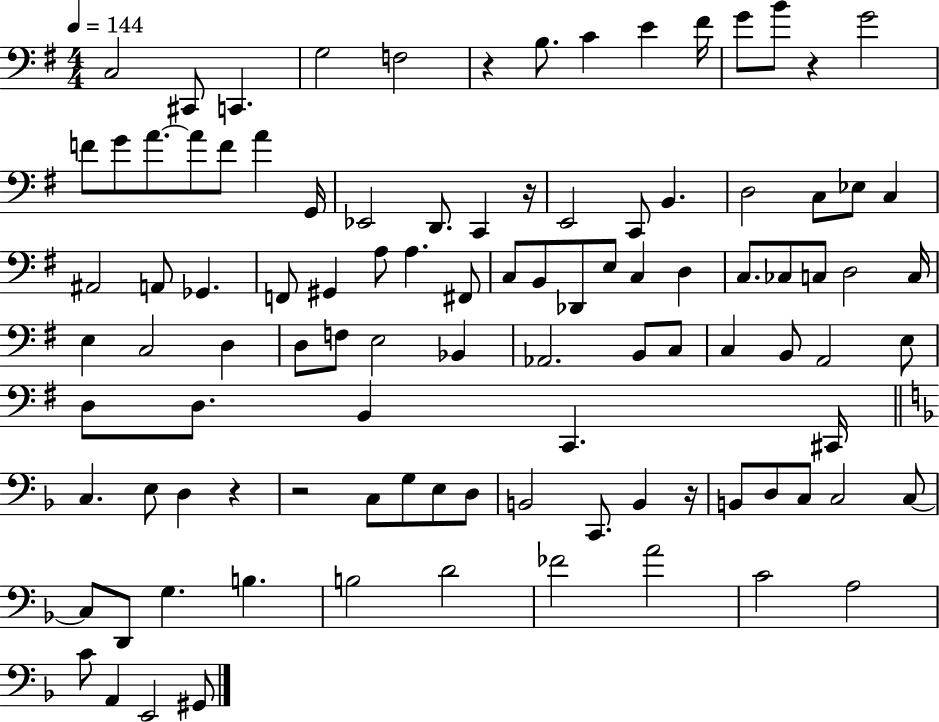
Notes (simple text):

C3/h C#2/e C2/q. G3/h F3/h R/q B3/e. C4/q E4/q F#4/s G4/e B4/e R/q G4/h F4/e G4/e A4/e. A4/e F4/e A4/q G2/s Eb2/h D2/e. C2/q R/s E2/h C2/e B2/q. D3/h C3/e Eb3/e C3/q A#2/h A2/e Gb2/q. F2/e G#2/q A3/e A3/q. F#2/e C3/e B2/e Db2/e E3/e C3/q D3/q C3/e. Cb3/e C3/e D3/h C3/s E3/q C3/h D3/q D3/e F3/e E3/h Bb2/q Ab2/h. B2/e C3/e C3/q B2/e A2/h E3/e D3/e D3/e. B2/q C2/q. C#2/s C3/q. E3/e D3/q R/q R/h C3/e G3/e E3/e D3/e B2/h C2/e. B2/q R/s B2/e D3/e C3/e C3/h C3/e C3/e D2/e G3/q. B3/q. B3/h D4/h Fb4/h A4/h C4/h A3/h C4/e A2/q E2/h G#2/e